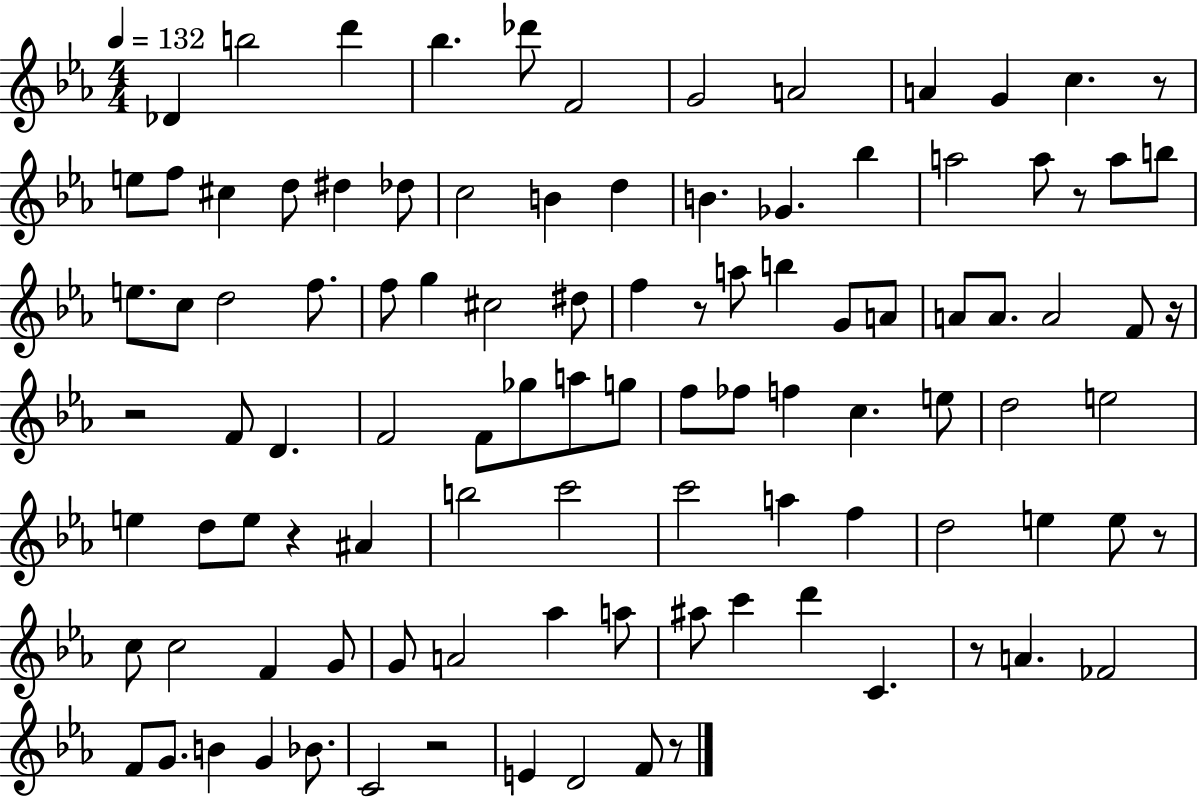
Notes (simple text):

Db4/q B5/h D6/q Bb5/q. Db6/e F4/h G4/h A4/h A4/q G4/q C5/q. R/e E5/e F5/e C#5/q D5/e D#5/q Db5/e C5/h B4/q D5/q B4/q. Gb4/q. Bb5/q A5/h A5/e R/e A5/e B5/e E5/e. C5/e D5/h F5/e. F5/e G5/q C#5/h D#5/e F5/q R/e A5/e B5/q G4/e A4/e A4/e A4/e. A4/h F4/e R/s R/h F4/e D4/q. F4/h F4/e Gb5/e A5/e G5/e F5/e Fb5/e F5/q C5/q. E5/e D5/h E5/h E5/q D5/e E5/e R/q A#4/q B5/h C6/h C6/h A5/q F5/q D5/h E5/q E5/e R/e C5/e C5/h F4/q G4/e G4/e A4/h Ab5/q A5/e A#5/e C6/q D6/q C4/q. R/e A4/q. Fb4/h F4/e G4/e. B4/q G4/q Bb4/e. C4/h R/h E4/q D4/h F4/e R/e